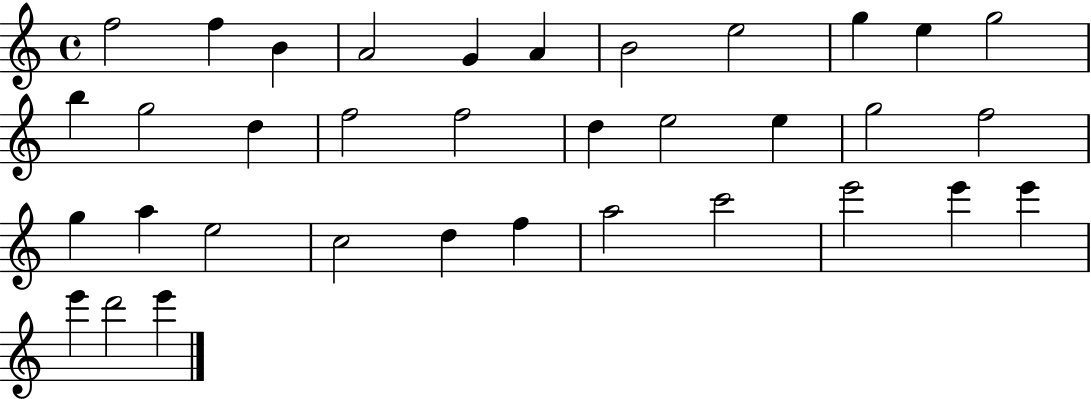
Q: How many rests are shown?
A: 0